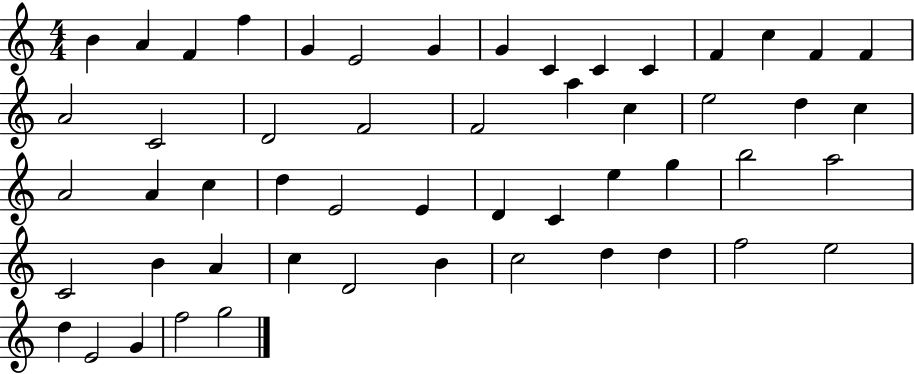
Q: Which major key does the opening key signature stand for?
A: C major